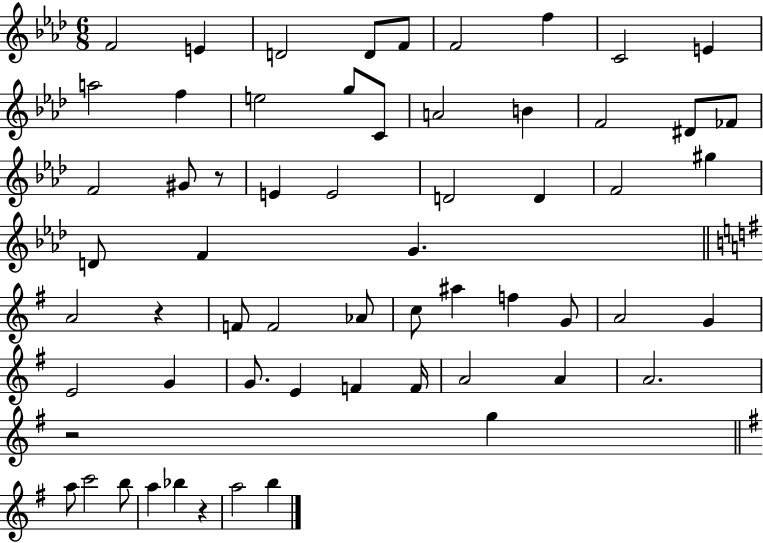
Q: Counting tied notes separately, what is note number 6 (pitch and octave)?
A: F4